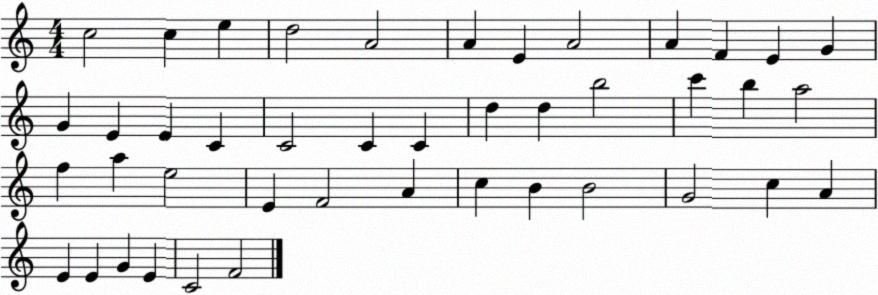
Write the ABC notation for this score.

X:1
T:
M:4/4
L:1/8
K:C
c4 c2 e2 | d4 A4 | A2 E2 A4 | A2 F2 E2 G2 |
G2 E2 E2 C2 | C4 C2 C2 | d2 d2 b4 | c'2 b2 a4 |
f2 a2 e4 | E2 F4 A2 | c2 B2 B4 | G4 c2 A2 |
E2 E2 G2 E2 | C4 F4 |]